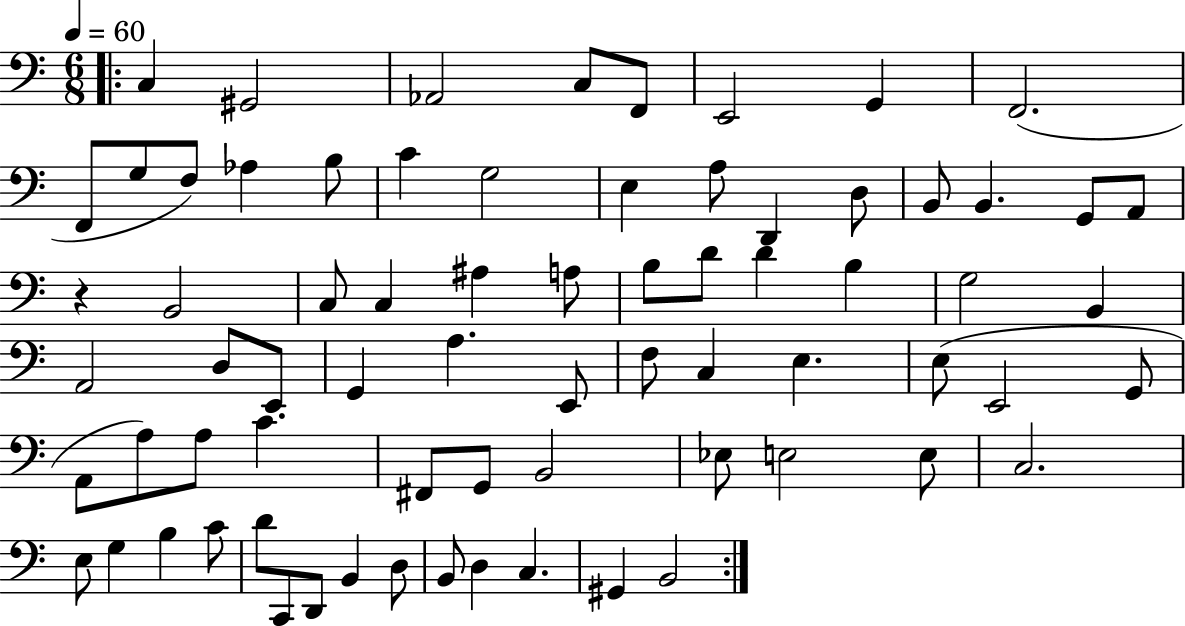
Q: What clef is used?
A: bass